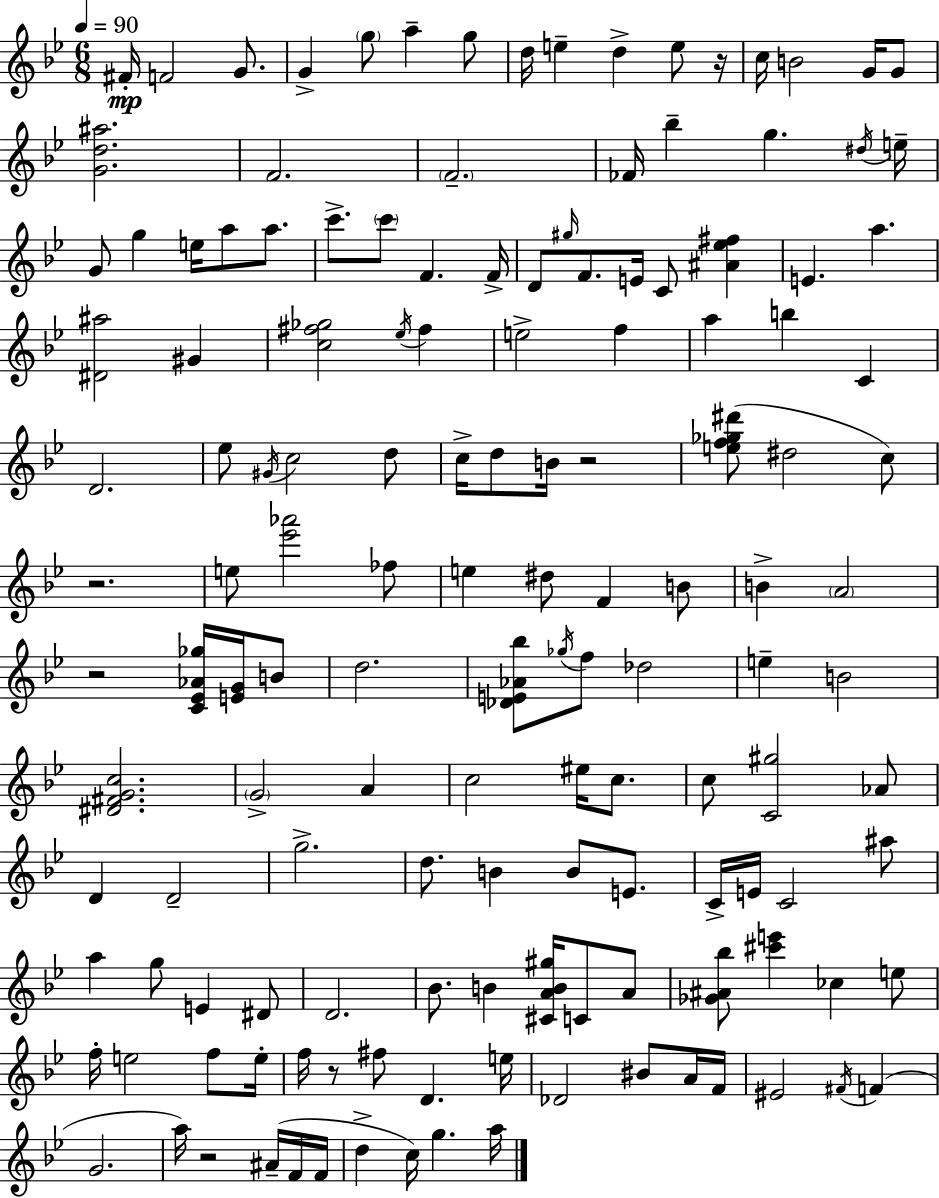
X:1
T:
M:6/8
L:1/8
Q:1/4=90
K:Gm
!mp!.^F/2 =F4 G3/2 | !accent!G2 g !tenuto!a2 g | d/2 !tenuto!=e2 !accent!d2 =e z/2 | c/2 =B4 G/2 G |
[Gd^a]6 | F6 | !tenuto!F6 | _F/2 !tenuto!b2 g3 {/^d/2} !tenuto!=e/2 |
G g2 =e/2 a a3/2 | !accent!c'3/2 c' F3 !accent!F/2 | D {^g/2} F3/2 =E/2 C [^A_e^f]2 | =E3 a3 |
[^D^a]4 ^G2 | [c^f_g]4 {/e/2} ^f2 | !accent!=e4 f2 | a2 =b2 C2 |
D6 | e {/^G/2} c4 d | !accent!c/2 d =B/2 z4 | ([=ef_g^d'] ^d4 c) |
z6 | =e [_e'_a']4 _f | =e2 ^d F2 =B | !accent!=B2 A4 |
z4 [CE_A_g]/2 [=E=G]/2 =B | d6 | [_D=E_Ab] {/_g/2} f _d4 | !tenuto!=e2 =B4 |
[^D^FGc]6 | !accent!G4 A2 | c4 ^e/2 c3/2 | c [C^g]4 _A |
D2 !tenuto!D4 | !accent!g6 | d3/2 =B2 =B =E3/2 | !accent!C/2 =E/2 C4 ^a |
a2 g =E2 ^D | D6 | B3/2 =B2 [^CA=B^g]/2 =C A | [_G^Ab] [^c'=e']2 _c2 =e |
.f/2 =e4 f .=e/2 | f/2 z ^f D3 =e/2 | _D4 ^B A/2 F/2 | ^E4 {/^F/2} (=F2 |
G6 | a/2) z4 (!tenuto!^A/2 F/2 F/2 | !accent!d2 c/2) g3 a/2 |]